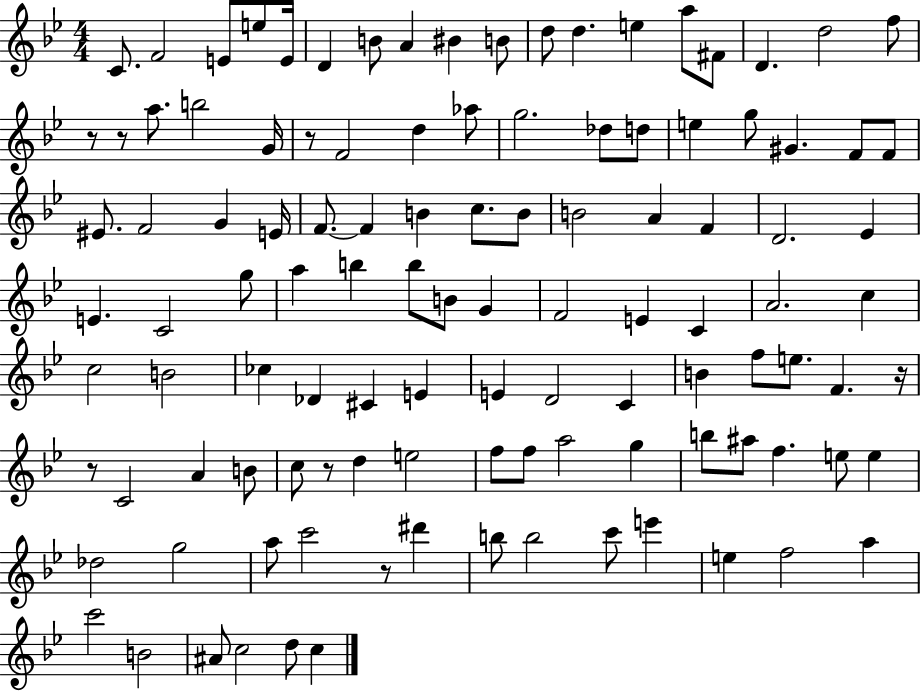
C4/e. F4/h E4/e E5/e E4/s D4/q B4/e A4/q B#4/q B4/e D5/e D5/q. E5/q A5/e F#4/e D4/q. D5/h F5/e R/e R/e A5/e. B5/h G4/s R/e F4/h D5/q Ab5/e G5/h. Db5/e D5/e E5/q G5/e G#4/q. F4/e F4/e E#4/e. F4/h G4/q E4/s F4/e. F4/q B4/q C5/e. B4/e B4/h A4/q F4/q D4/h. Eb4/q E4/q. C4/h G5/e A5/q B5/q B5/e B4/e G4/q F4/h E4/q C4/q A4/h. C5/q C5/h B4/h Cb5/q Db4/q C#4/q E4/q E4/q D4/h C4/q B4/q F5/e E5/e. F4/q. R/s R/e C4/h A4/q B4/e C5/e R/e D5/q E5/h F5/e F5/e A5/h G5/q B5/e A#5/e F5/q. E5/e E5/q Db5/h G5/h A5/e C6/h R/e D#6/q B5/e B5/h C6/e E6/q E5/q F5/h A5/q C6/h B4/h A#4/e C5/h D5/e C5/q